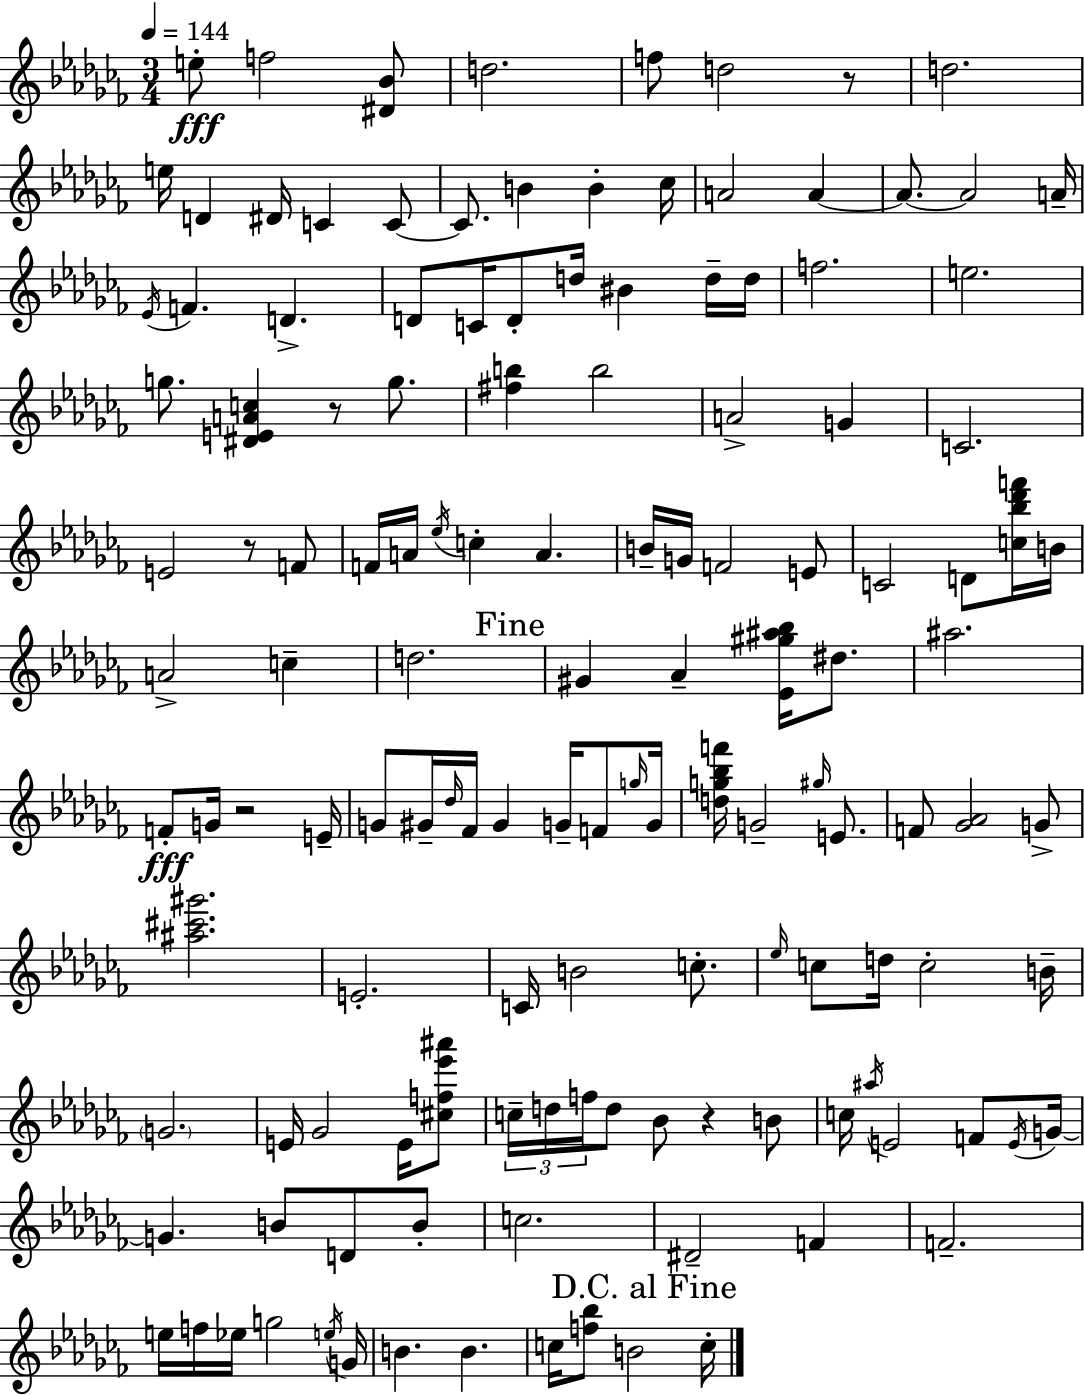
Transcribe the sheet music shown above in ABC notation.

X:1
T:
M:3/4
L:1/8
Q:1/4=144
K:Abm
!fff!.=e =f4 [^DB] | =d6 | =f =d4 z | =d6 |
=e/2 =D2 ^D/2 =C2 =C- | =C3/2 =B2 .=B2 _c/2 | =A4 =A2- | =A3/2- =A4 !tenuto!=A/2 |
{/E/2} =F3 !accent!=D3 | =D =C/2 .=D =d/2 ^B2 !tenuto!=d/2 =d/2 | =f6 | =e6 |
=g3/2 [^D=E=A=c]2 z =g3/2 | [^f=b]2 =b4 | !accent!=A4 =G2 | =C6 |
=E4 z =F | =F/2 =A/2 {/e/2} .=c2 =A3 | !tenuto!=B/2 =G/2 =F4 =E | =C4 =D [=cb_d'=f']/2 =B/2 |
!accent!=A4 !tenuto!=c2 | =d6 "^Fine"| ^G2 !tenuto!A2 [E^g^ab]/2 ^d3/2 | ^a6 |
!fff!.=F =G/2 z4 !tenuto!=E/2 | =G !tenuto!^G/2 {d/2} F/2 ^G2 !tenuto!=G/2 =F {=g/2} =G/2 | [=d=gb=f']/2 !tenuto!=G4 {^g/2} =E3/2 | =F [GA]4 !accent!=G |
[^a^c'^g']6 | .=E6 | =C/2 =B4 .=c3/2 | {e/2} =c =d/2 .=c4 !tenuto!=B/2 |
=G6 | =E/2 G4 =E/2 [^c=f_e'^a'] | (3!tenuto!=c/2 =d/2 =f/2 =d B z2 =B | =c/2 {/^a/2} =E4 =F {/=E/2} =G/2- |
=G3 =B =D .=B | =c6 | !tenuto!^D4 =F2 | !tenuto!=F6 |
=e/2 =f/2 _e/2 =g4 {/=e/2} =G/2 | =B3 =B3 | =c/2 [=fb] =B4 .=c/2 "^D.C. al Fine"|]